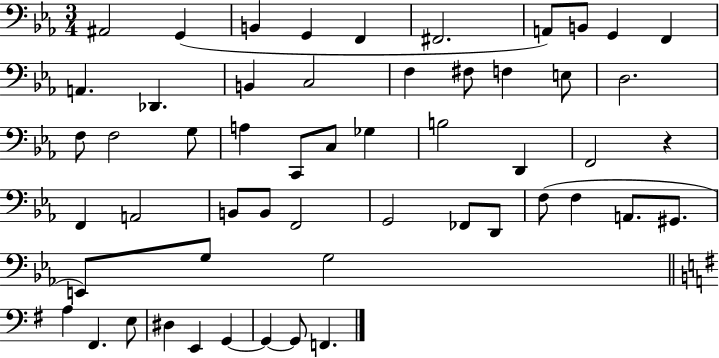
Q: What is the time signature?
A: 3/4